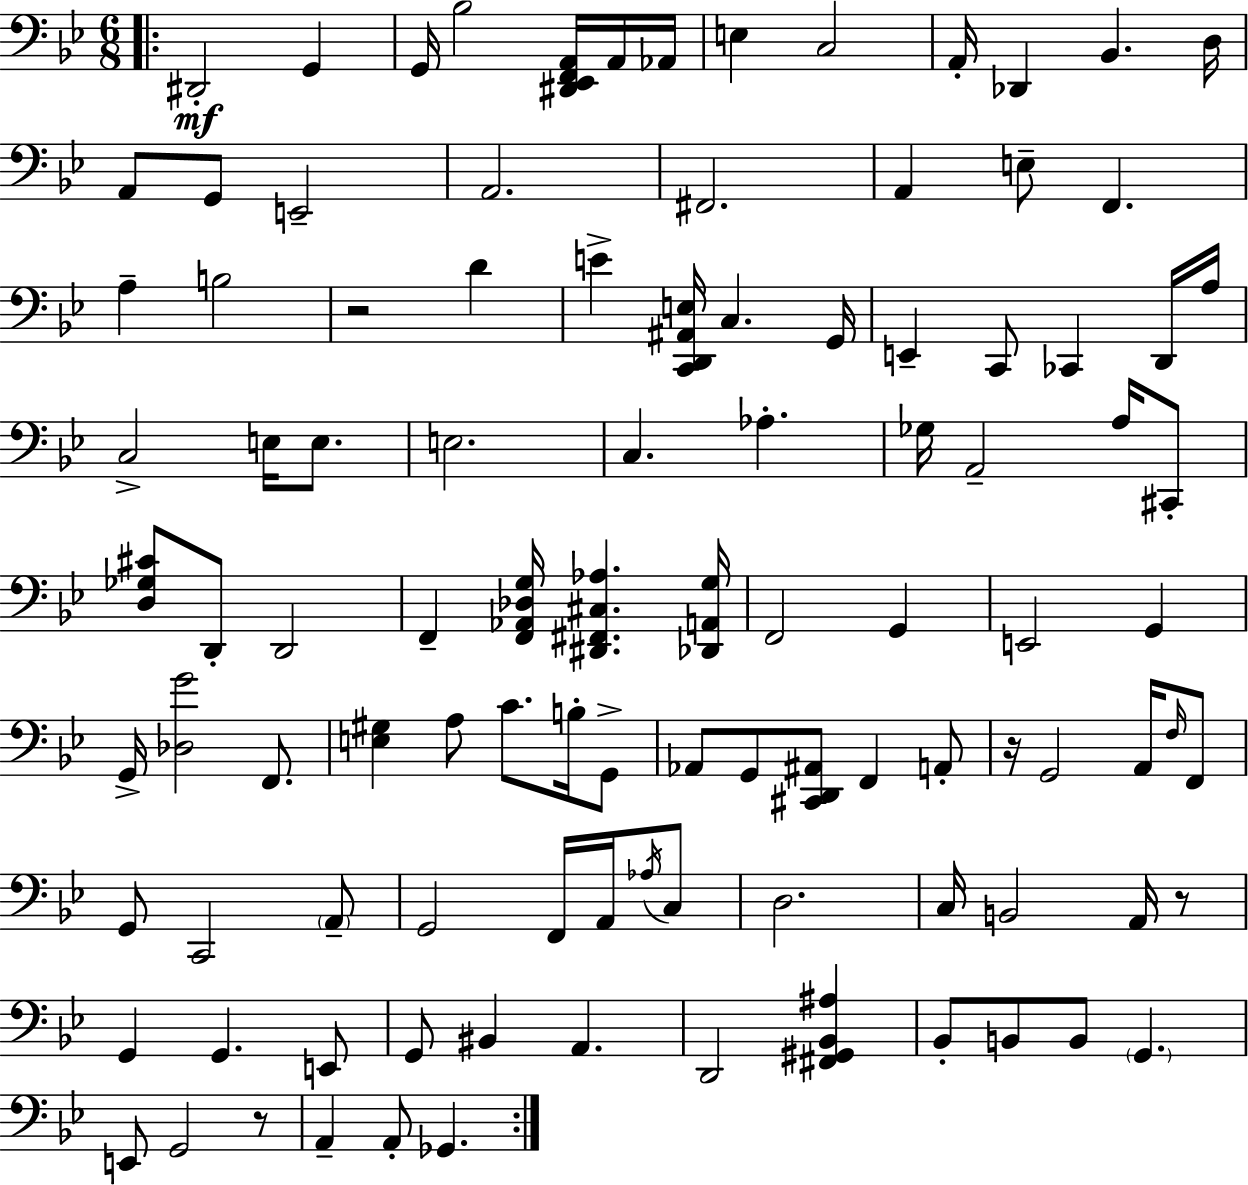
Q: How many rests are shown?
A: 4